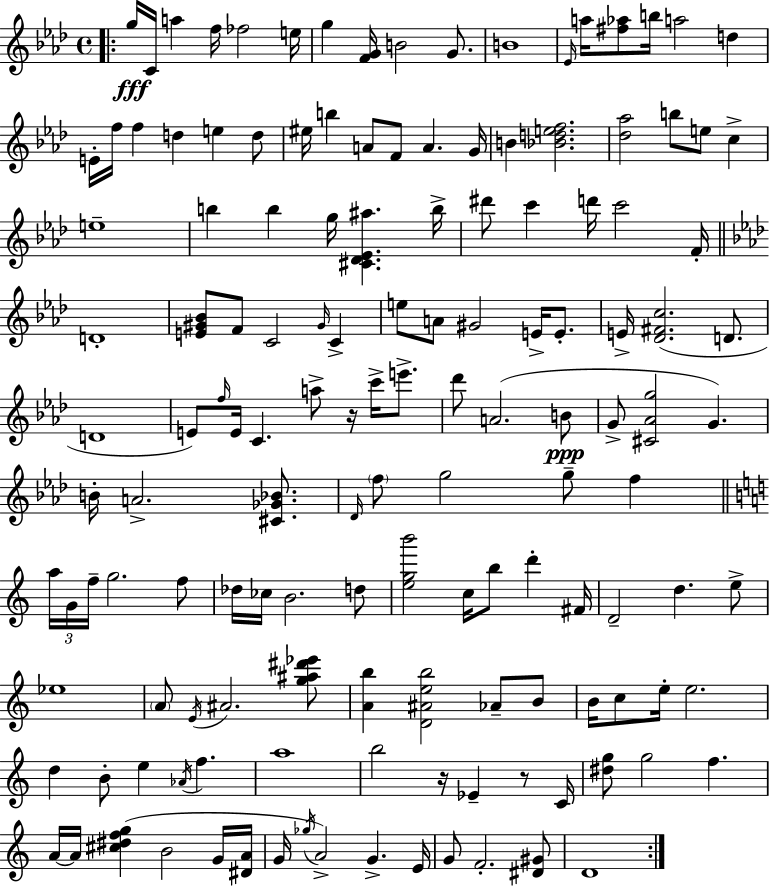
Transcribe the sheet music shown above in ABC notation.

X:1
T:
M:C
L:1/8
K:Ab
|: !fff!g/2 C/2 =a2 f/2 _f4 =e/2 | g2 [FG]/2 =B4 G3/2 | =B8 | {E/2} =a/2 [^f_a] =b/2 =a4 =d2 |
.=E/2 f/2 f2 =d2 =e2 =d | ^e/2 =b2 =A F =A3 G/2 | =B2 [_B=d=ef]6 | [da]4 =b =e !accent!c2 |
!tenuto!=e8 | =b2 =b2 g/2 [^CDE^a]3 !accent!=b/2 | ^d' c'2 =d'/2 c'4 .F/2 ||
K:Ab
.=D8 | [=E^GB] F C4 {^G/2} !accent!C2 | =e =A ^G4 !accent!=E/2 .=E3/2 | !accent!=E/2 ([D^Fc]6 =D3/2 |
=D8 | =E) {f/2} =E/2 C3 !accent!=a z/2 !accent!c'/2 !accent!=e'3/2 | d' (=A6 !ppp!=B | !accent!G [^CAg]4 G3) |
.=B/2 !accent!=A6 [^C_G_B]3/2 | {D/2} f g4 !tenuto!g f2 ||
K:C
(3a/2 G/2 !tenuto!f/2 g6 f | _d/2 _c/2 B6 =d | [egb']4 c/2 b .d'2 ^F/2 | !tenuto!D4 d3 !accent!e |
_e8 | A {/E/2} ^A6 [g^a^d'_e'] | [Ab]2 [D^Aeb]4 !tenuto!_A B | B/2 c .e/2 e6 |
d2 .B e2 {/_A/2} f3 | a8 | b4 z/2 !tenuto!_E2 z C/2 | [^dg] g4 f3 |
A/2- A/2 ([^c^dfg]2 B4 G/2 [^DA]/2 | G/2 {/_g/2} !accent!A4) !accent!=G3 E/2 | G .F6 [^D^G] | D8 :|